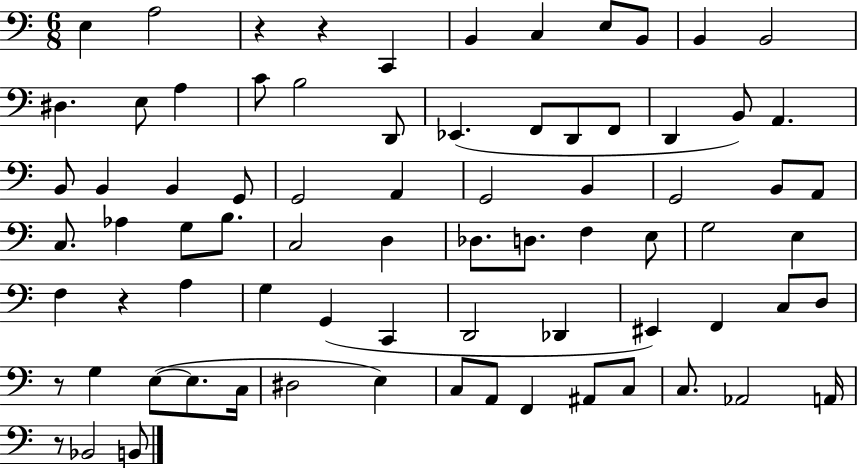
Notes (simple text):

E3/q A3/h R/q R/q C2/q B2/q C3/q E3/e B2/e B2/q B2/h D#3/q. E3/e A3/q C4/e B3/h D2/e Eb2/q. F2/e D2/e F2/e D2/q B2/e A2/q. B2/e B2/q B2/q G2/e G2/h A2/q G2/h B2/q G2/h B2/e A2/e C3/e. Ab3/q G3/e B3/e. C3/h D3/q Db3/e. D3/e. F3/q E3/e G3/h E3/q F3/q R/q A3/q G3/q G2/q C2/q D2/h Db2/q E#2/q F2/q C3/e D3/e R/e G3/q E3/e E3/e. C3/s D#3/h E3/q C3/e A2/e F2/q A#2/e C3/e C3/e. Ab2/h A2/s R/e Bb2/h B2/e